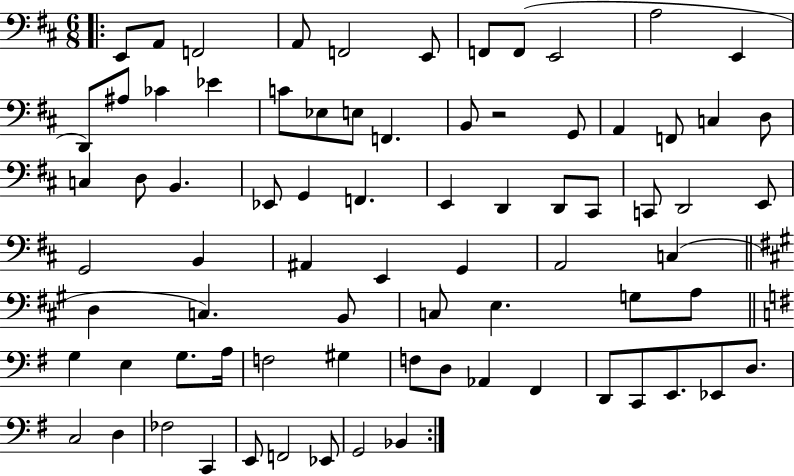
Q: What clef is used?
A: bass